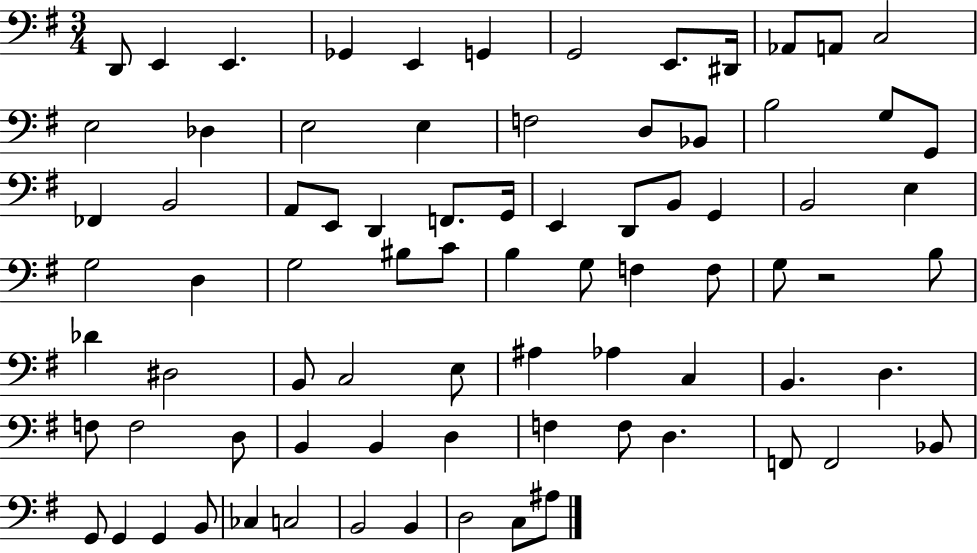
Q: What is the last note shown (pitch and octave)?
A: A#3